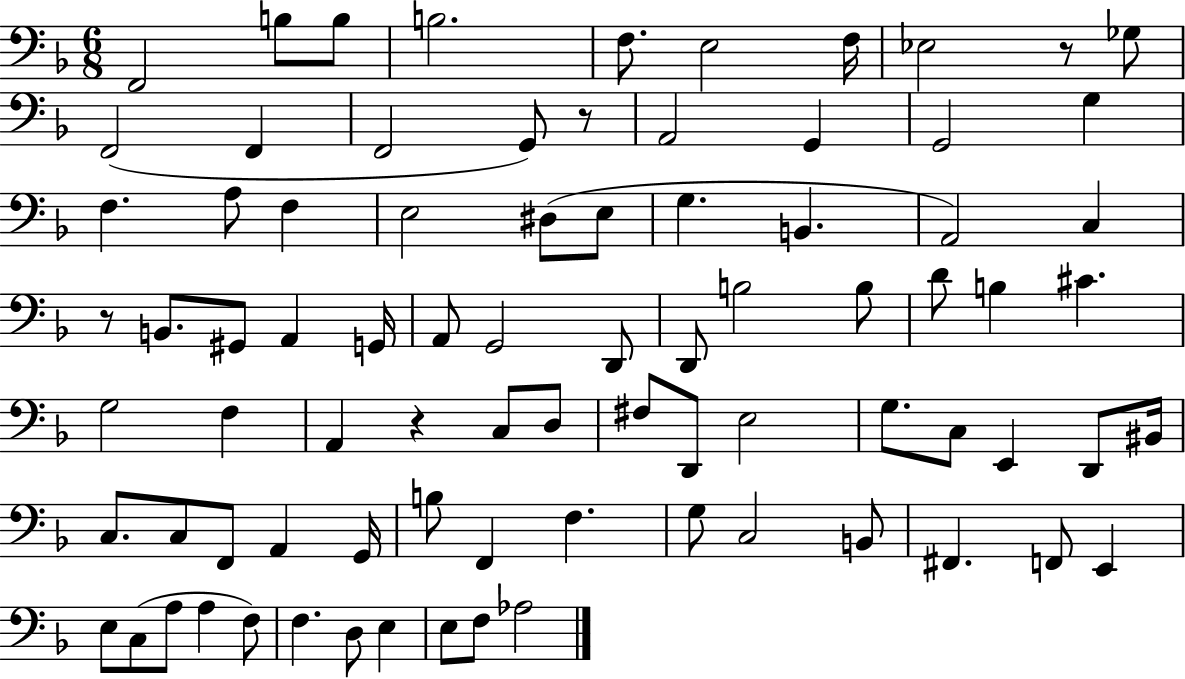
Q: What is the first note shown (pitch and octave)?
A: F2